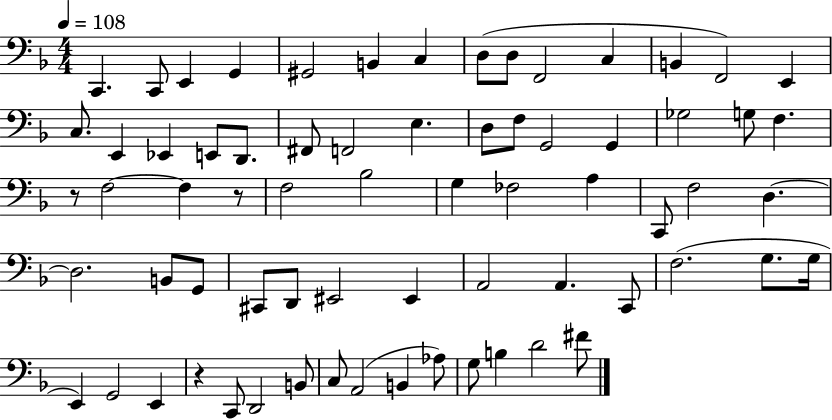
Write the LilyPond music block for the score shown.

{
  \clef bass
  \numericTimeSignature
  \time 4/4
  \key f \major
  \tempo 4 = 108
  c,4. c,8 e,4 g,4 | gis,2 b,4 c4 | d8( d8 f,2 c4 | b,4 f,2) e,4 | \break c8. e,4 ees,4 e,8 d,8. | fis,8 f,2 e4. | d8 f8 g,2 g,4 | ges2 g8 f4. | \break r8 f2~ f4 r8 | f2 bes2 | g4 fes2 a4 | c,8 f2 d4.~ | \break d2. b,8 g,8 | cis,8 d,8 eis,2 eis,4 | a,2 a,4. c,8 | f2.( g8. g16 | \break e,4) g,2 e,4 | r4 c,8 d,2 b,8 | c8 a,2( b,4 aes8) | g8 b4 d'2 fis'8 | \break \bar "|."
}